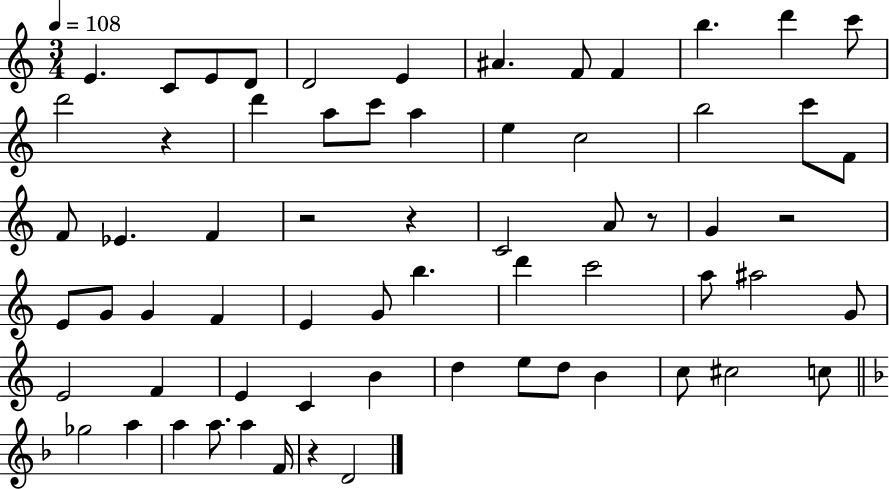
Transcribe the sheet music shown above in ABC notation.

X:1
T:
M:3/4
L:1/8
Q:1/4=108
K:C
E3 C E D | D4 E2 | ^A3 F F2 | b3 d'2 c' |
d'4 z2 | d'2 a c' a2 | e2 c4 | b4 c' F |
F _E3 F2 | z4 z2 | C4 A z | G2 z4 |
E G G2 F2 | E2 G b3 | d'2 c'4 | a ^a4 G |
E4 F2 | E2 C2 B2 | d2 e d B2 | c ^c4 =c ||
K:Dm
_g4 a2 | a2 a3/2 a2 F/2 | z2 D4 |]